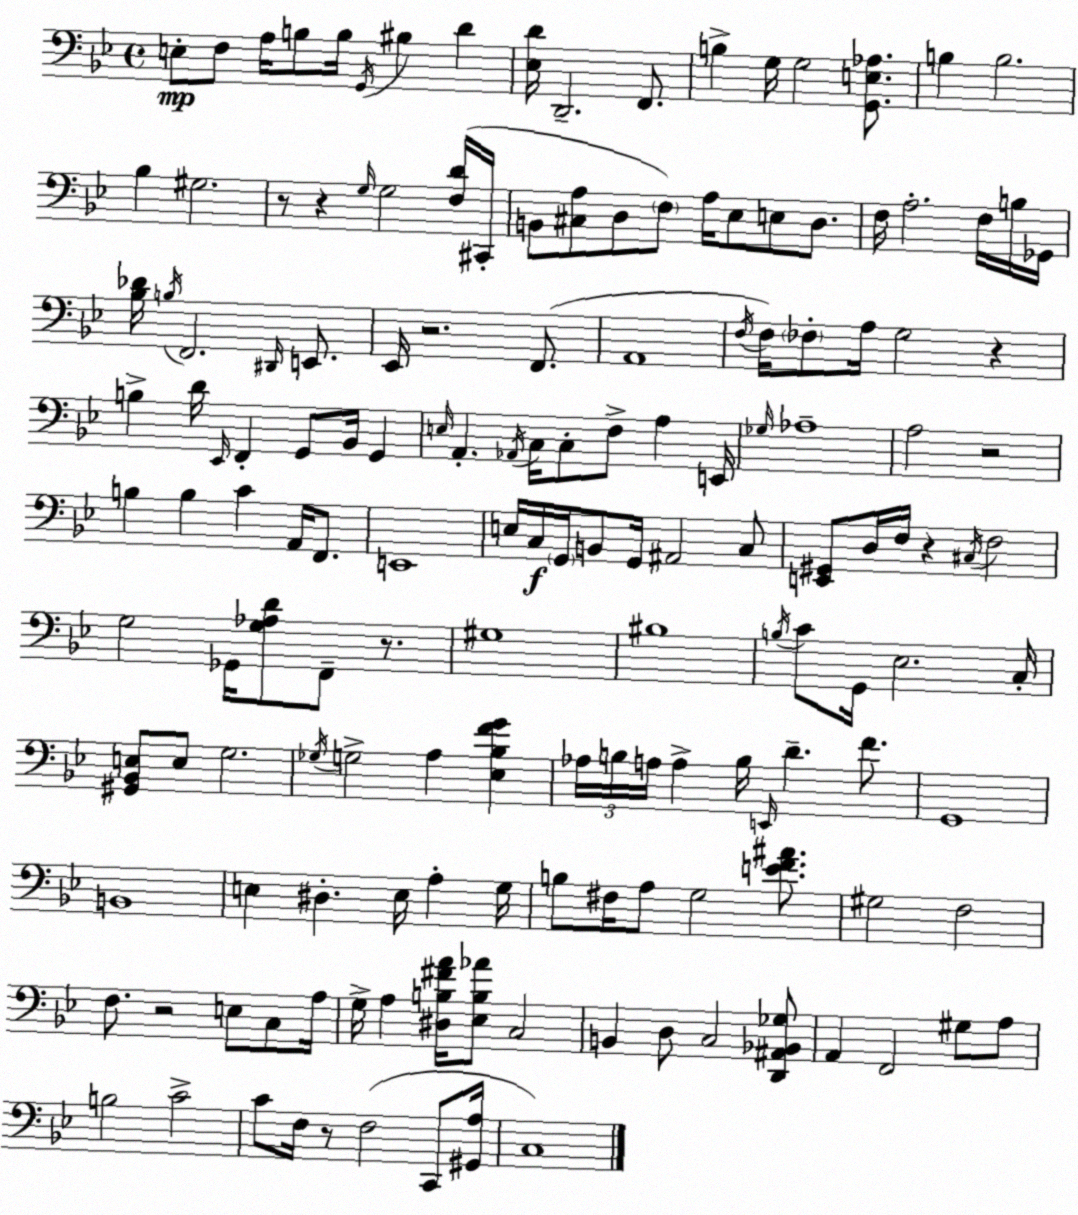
X:1
T:
M:C
L:1/8
K:Bb clef=bass
!mp!.=E, F, A,/2 =B, =B,/2 {/G,,/2} ^B,2 D2 | [E,D]/2 !tenuto!D,,6 F,,3/2 | !accent!=B,2 G,/2 G,4 [G,,=E,_A,]3/2 | =B,2 =B,6 |
B,2 ^G,6 | z z2 {G,/2} G,4 ([F,D]/2 .^C,,/2 | =B,, [^C,A,] D, F,) A,/2 E, =E, D,3/2 | F,/2 .A,6 F,/2 =B,/2 _G,,/2 |
[B,_D]/2 {/=B,/2} F,,6 {^D,,/2} =E,,3/2 | E,,/2 z6 (F,,3/2 | A,,8 | {/F,/2} F,/2) ._F, A,/2 G,4 z2 |
!accent!=B,2 D/2 {E,,/2} .F,,2 G,, _B,,/2 G,,2 | {=E,/2} .A,,3 {/_A,,/2} C,/2 .C, !accent!F, =A,2 =E,,/2 | {_G,/2} !tenuto!_A,8 | A,4 z4 |
=B,2 =B,2 C2 A,,/2 F,,3/2 | =E,,8 | =E,/2 !f!C,/2 G,,/2 =B,, G,,/2 ^A,,4 C, | [=E,,^G,,] D,/2 F,/2 z2 {/^C,/2} F,4 |
G,4 _G,,/2 [=G,_A,D] !tenuto!F,, z3/2 | ^G,8 | ^B,8 | {/=B,/2} C G,,/2 E,6 .C,/2 |
[^G,,B,,=E,] =E, =G,6 | {/_G,/2} !accent!=G,4 A,2 [E,B,F=G]2 | (3_A,/2 =B,/2 =A,/2 !accent!=A,2 =B,/2 {=E,,/2} !tenuto!D3 F3/2 | G,,8 |
=B,,8 | =E,2 .^D,3 =E,/2 .A,2 G,/2 | =B, ^F,/2 A, G,4 [=E=F^A]3/2 | ^G,4 F,4 |
F,3/2 z4 =E, C, A,/2 | !accent!G,/2 A,2 [^D,=B,^FA]/2 [E,=B,_A] C,4 | =B,,2 D, C,4 [D,,^A,,_B,,_G,] | A,,2 F,,4 ^G, A, |
=B,4 !accent!C4 | C F,/2 z (F,4 C,, [^G,,A,]/2 | C,8) |]